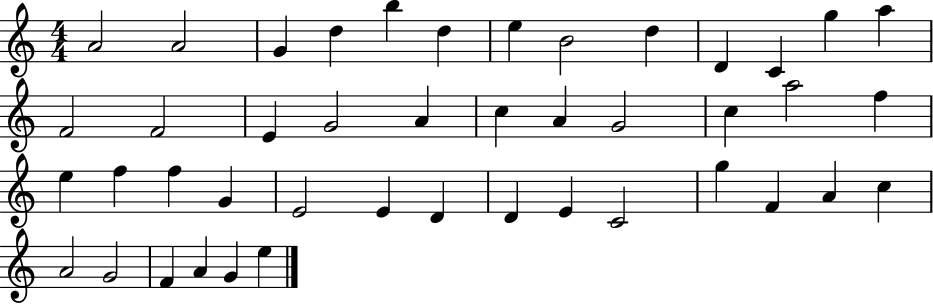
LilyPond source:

{
  \clef treble
  \numericTimeSignature
  \time 4/4
  \key c \major
  a'2 a'2 | g'4 d''4 b''4 d''4 | e''4 b'2 d''4 | d'4 c'4 g''4 a''4 | \break f'2 f'2 | e'4 g'2 a'4 | c''4 a'4 g'2 | c''4 a''2 f''4 | \break e''4 f''4 f''4 g'4 | e'2 e'4 d'4 | d'4 e'4 c'2 | g''4 f'4 a'4 c''4 | \break a'2 g'2 | f'4 a'4 g'4 e''4 | \bar "|."
}